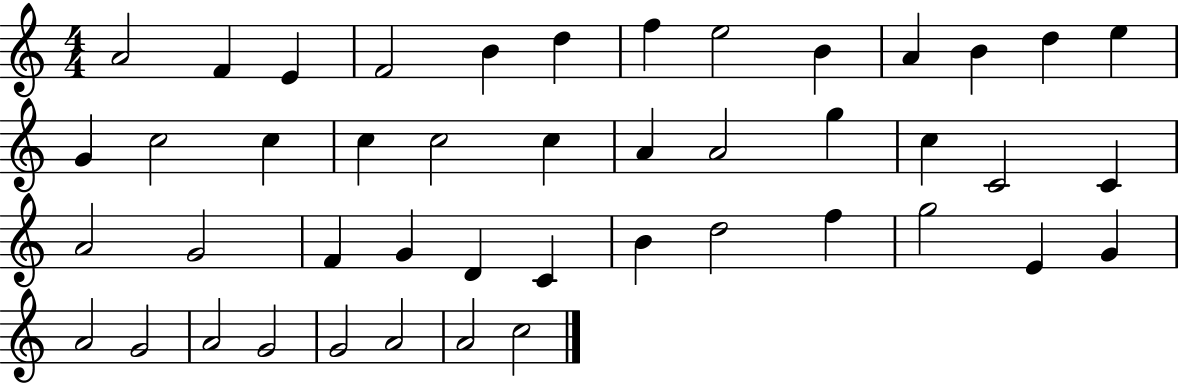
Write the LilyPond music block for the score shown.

{
  \clef treble
  \numericTimeSignature
  \time 4/4
  \key c \major
  a'2 f'4 e'4 | f'2 b'4 d''4 | f''4 e''2 b'4 | a'4 b'4 d''4 e''4 | \break g'4 c''2 c''4 | c''4 c''2 c''4 | a'4 a'2 g''4 | c''4 c'2 c'4 | \break a'2 g'2 | f'4 g'4 d'4 c'4 | b'4 d''2 f''4 | g''2 e'4 g'4 | \break a'2 g'2 | a'2 g'2 | g'2 a'2 | a'2 c''2 | \break \bar "|."
}